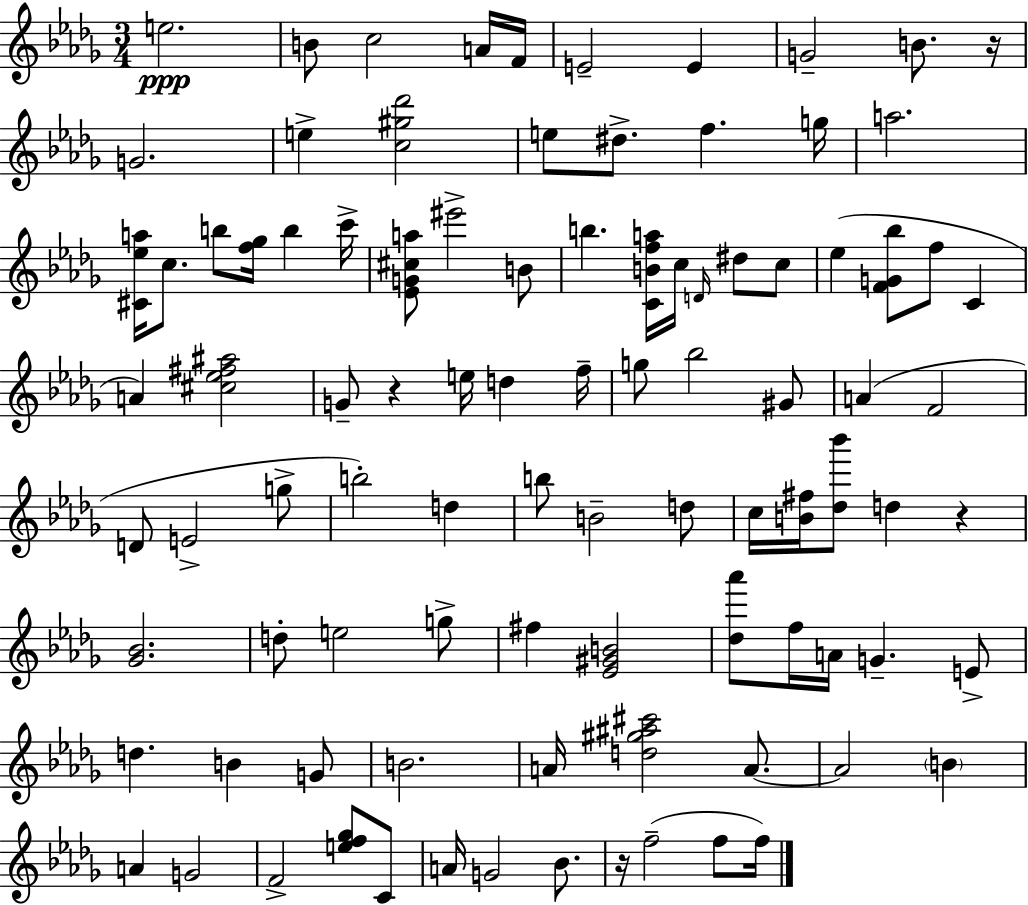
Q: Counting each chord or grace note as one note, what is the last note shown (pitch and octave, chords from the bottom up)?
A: F5